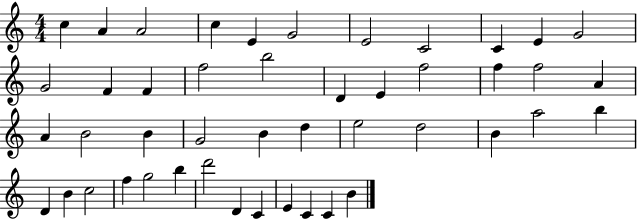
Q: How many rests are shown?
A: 0